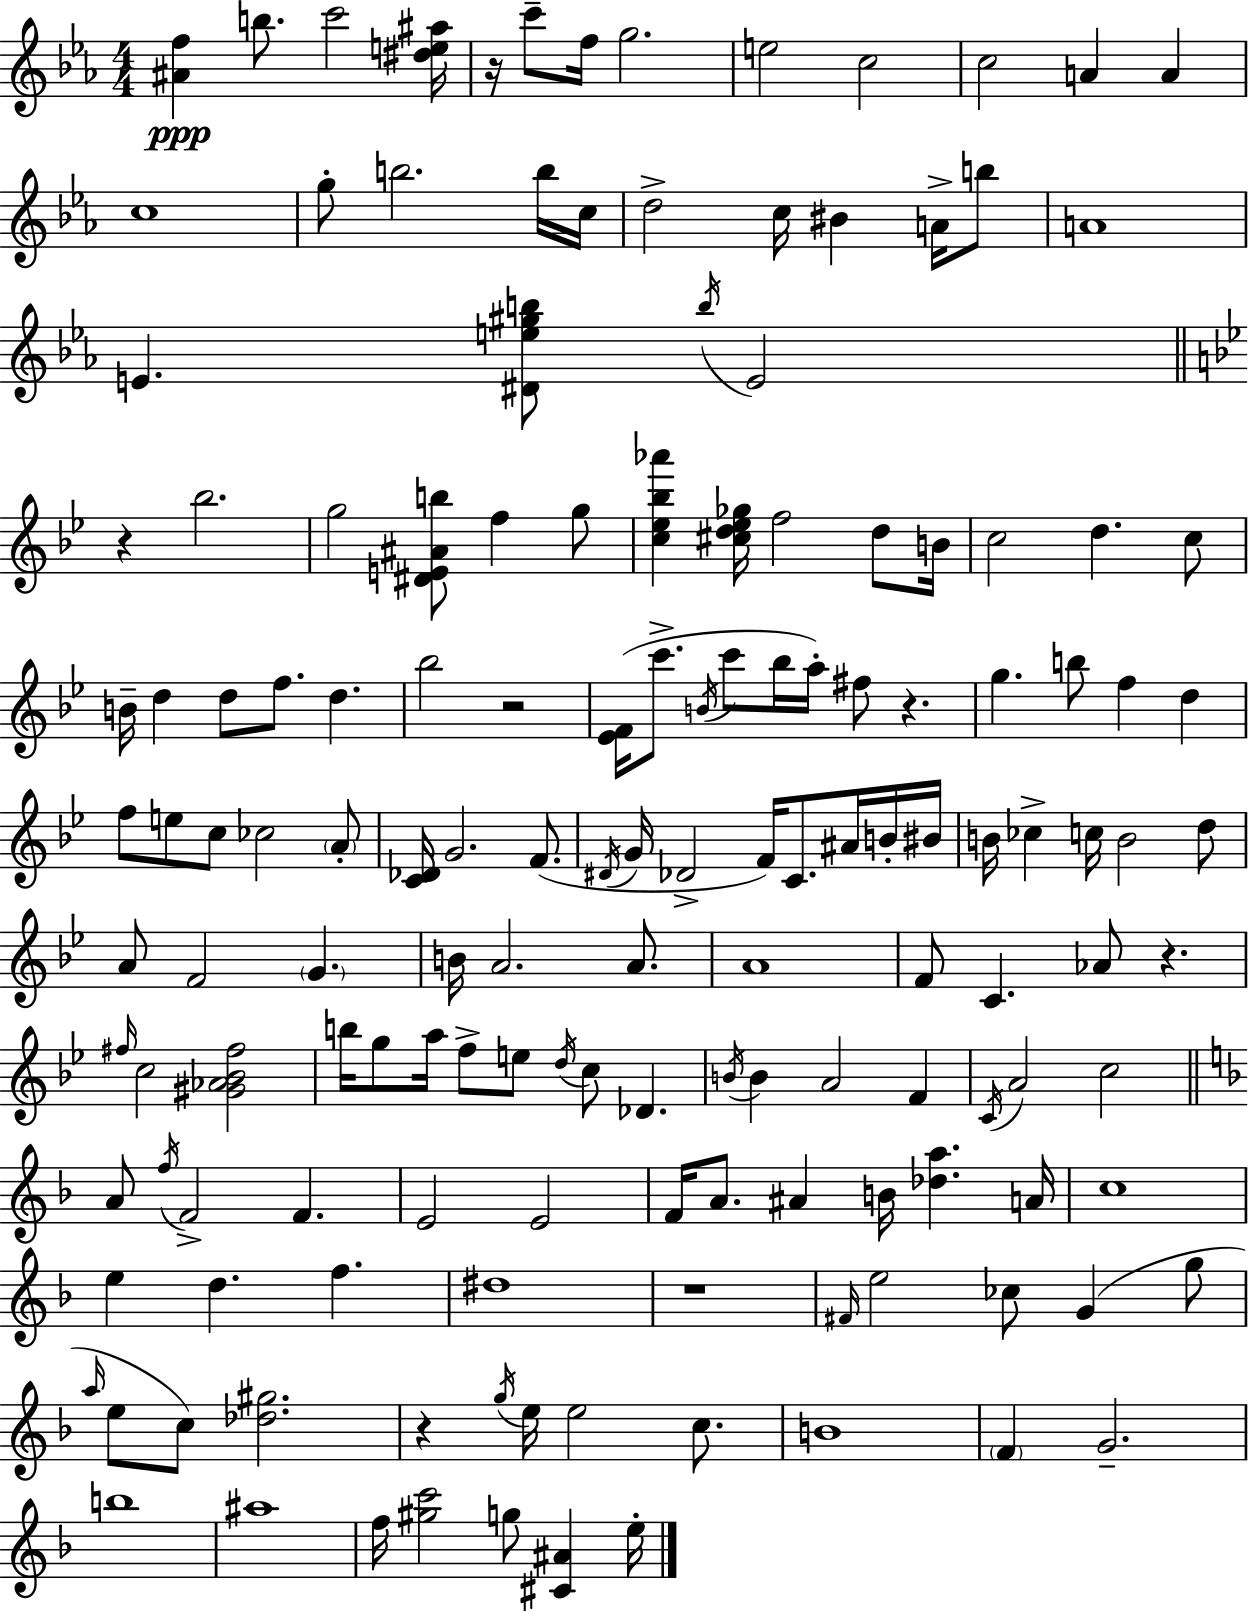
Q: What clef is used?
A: treble